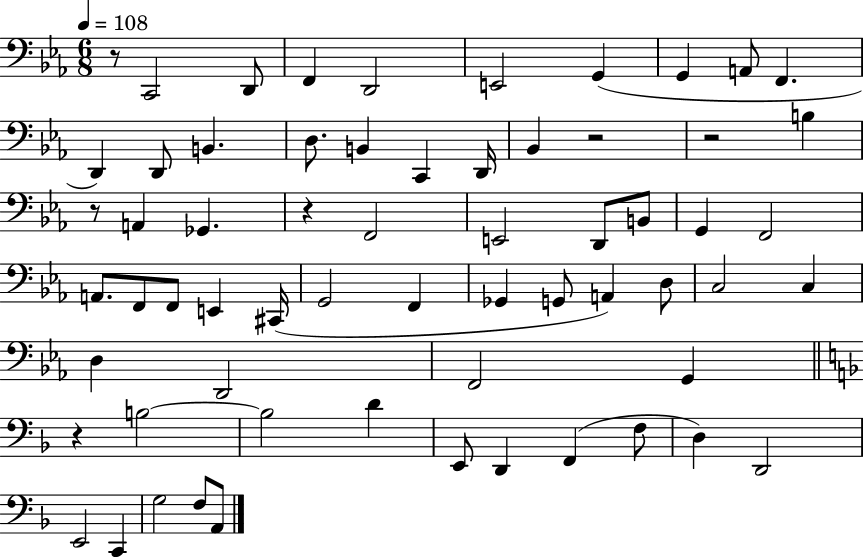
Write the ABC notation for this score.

X:1
T:
M:6/8
L:1/8
Q:1/4=108
K:Eb clef=bass
z C,,4 D,, | F,,2 D,,4 | =E,,4 (G,,2 | G,,2 =A,, F,,3 |
D,,2) D,, =B,,3 | D,3/2 =B,,2 C,,2 D,,/2 | B,,2 z4 | z4 =B,2 |
z =A,,2 _G,,3 | z2 F,,4 | =E,,4 D,, =B,, | G,,2 F,,4 |
=A,,3/2 F,, F,, =E,,2 (^C,,/2 | G,,4 F,,2 | _G,,2 =G,, =A,,2) D, | C,4 C,2 |
D,2 D,,4 | F,,4 G,,2 ||
K:F clef=bass
z2 =B,4- | =B,4 D2 | E,, D,,2 (F,,2 F, | D,2) D,,4 |
E,,4 C,,2 | G,4 F, A,, |]